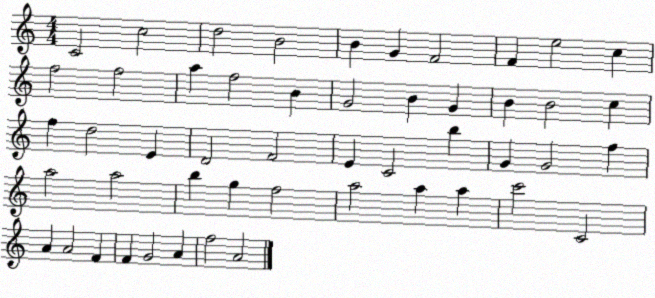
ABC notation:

X:1
T:
M:4/4
L:1/8
K:C
C4 c4 | d4 B4 | B2 G2 F4 | F2 e4 c2 |
f4 f4 | a2 f4 B2 | G4 B2 G2 | B2 B4 c2 |
f2 d4 E2 | D4 F4 | E2 C4 b2 | G2 G4 f2 |
a4 a4 | b2 g2 f4 | a4 a2 a2 | c'4 C4 |
A2 A4 F2 | F2 G4 A2 | f4 A4 |]